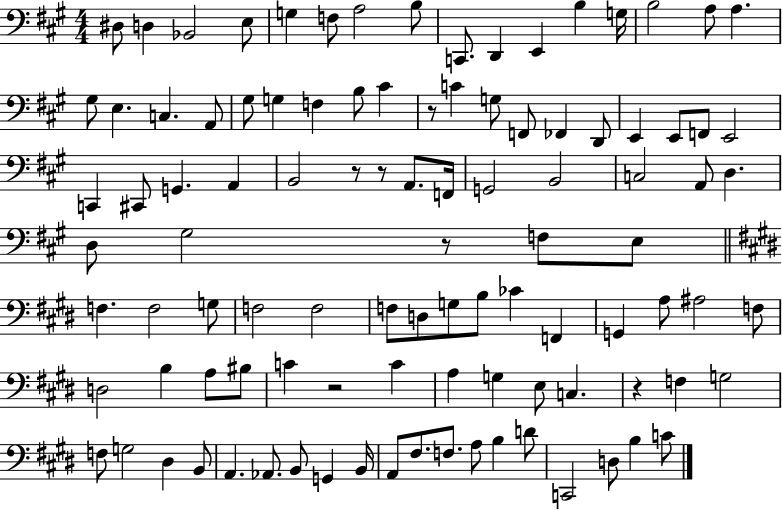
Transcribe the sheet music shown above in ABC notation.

X:1
T:
M:4/4
L:1/8
K:A clef=bass
^D, =D,2 _B,,4 E, | =G,2 =F, A,4 B, | =C,,3/2 D,,2 E,,2 B,2 =G,/2 | B,4 A, A,3 |
G, E,3 =C,3 A,, | G, =G,2 =F,2 B, C2 | z =C2 =G, =F,, _F,,2 D,, | E,,2 E,, =F,, E,,4 |
=C,,2 ^C,, =G,,3 A,,2 | B,,4 z z A,,3/2 =F,,/2 | =G,,4 B,,4 | =C,4 A,, D,3 |
D, G,4 z =F, E, ||
K:E clef=bass
=F,3 =F,4 =G, | =F,4 =F,4 | =F, =D, =G, B, _C2 =F,,2 | =G,,2 A, ^A,4 =F, |
=D,4 B,2 A, ^B, | =C2 z4 =C2 | A,2 =G,2 E, =C,3 | z2 =F,2 =G,4 |
=F, =G,4 D,2 B,, | A,,3 _A,,3/2 B,, =G,,2 B,,/2 | A,, F,3/2 =F,3/2 A, B,2 =D | =C,,4 =D, B,2 =C |]